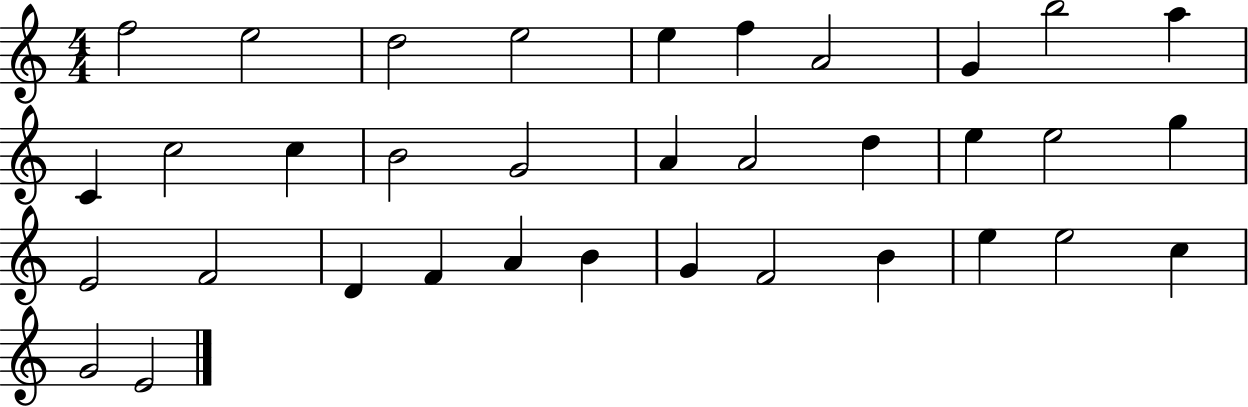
F5/h E5/h D5/h E5/h E5/q F5/q A4/h G4/q B5/h A5/q C4/q C5/h C5/q B4/h G4/h A4/q A4/h D5/q E5/q E5/h G5/q E4/h F4/h D4/q F4/q A4/q B4/q G4/q F4/h B4/q E5/q E5/h C5/q G4/h E4/h